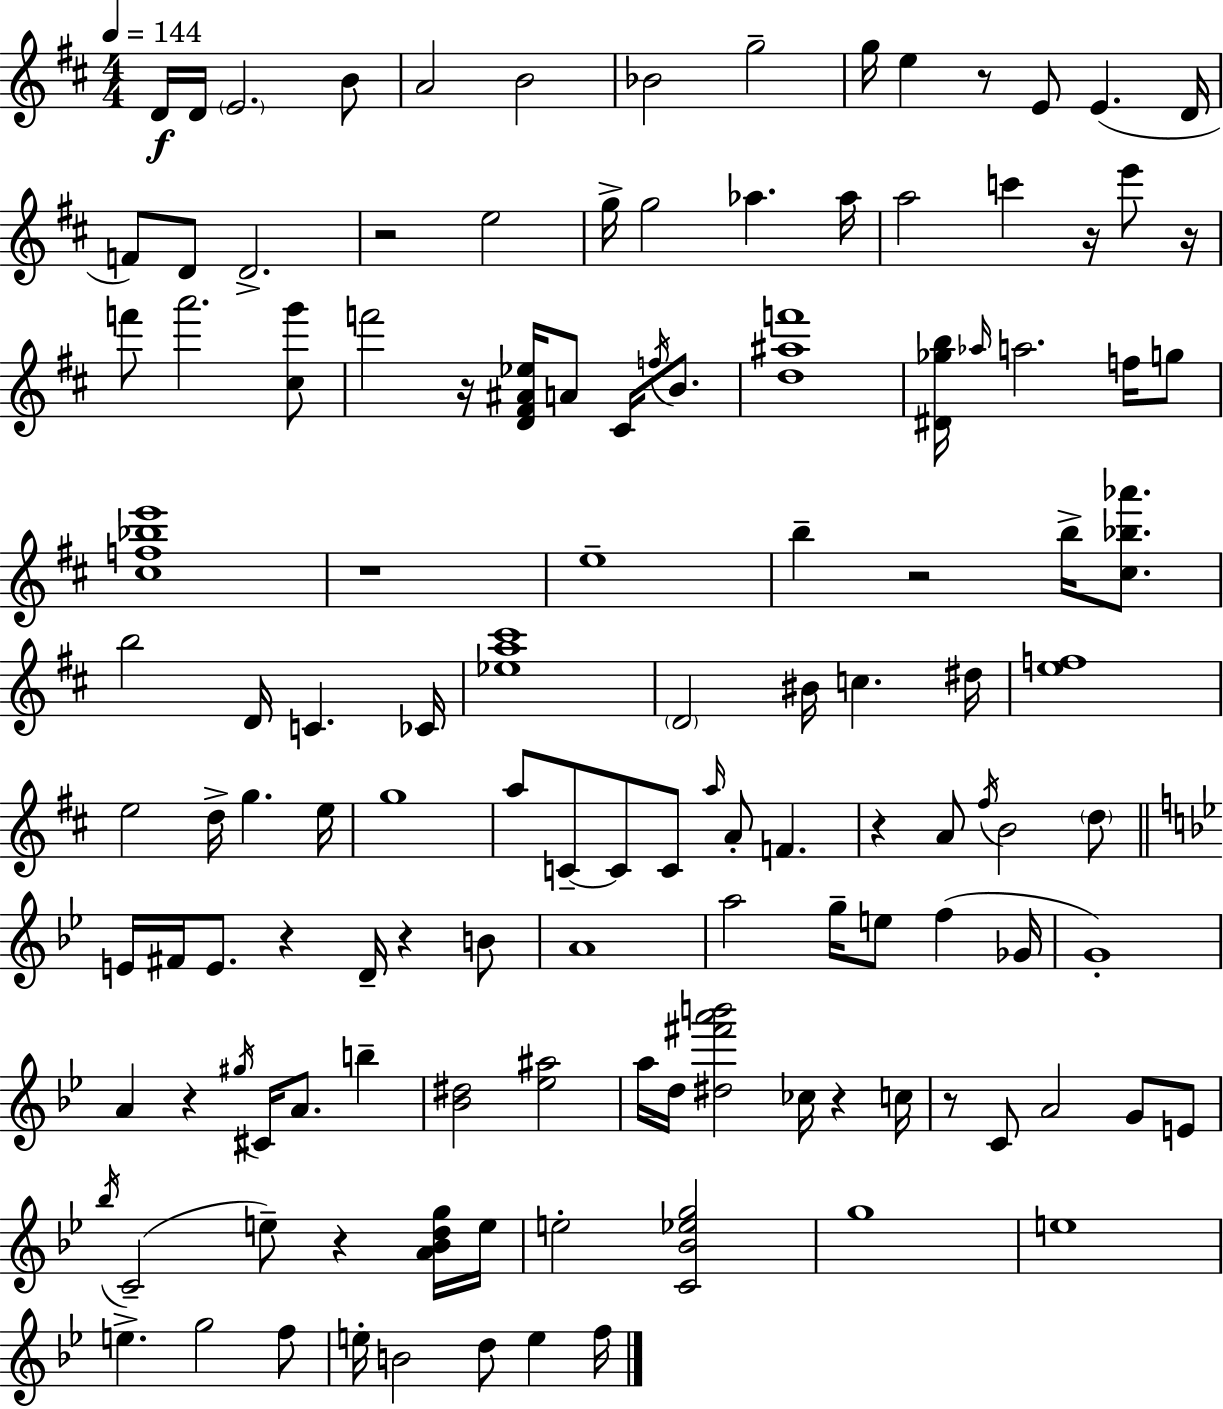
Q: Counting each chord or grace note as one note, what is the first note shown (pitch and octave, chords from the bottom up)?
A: D4